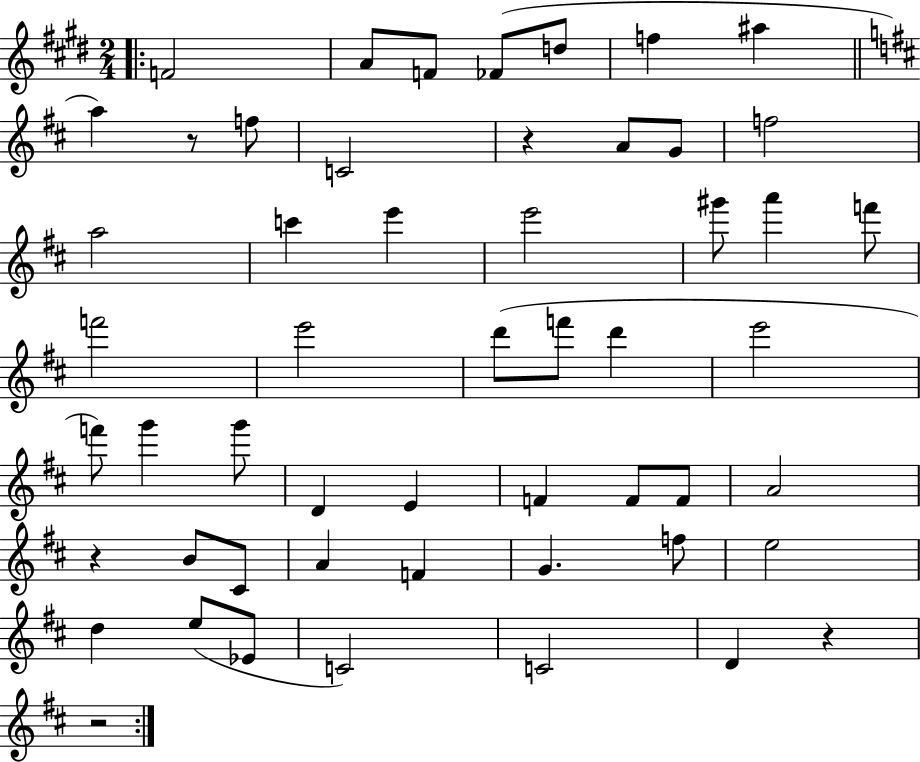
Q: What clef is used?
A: treble